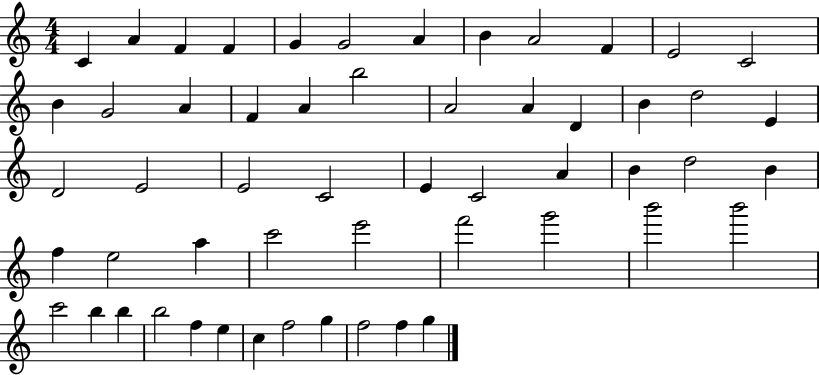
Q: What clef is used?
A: treble